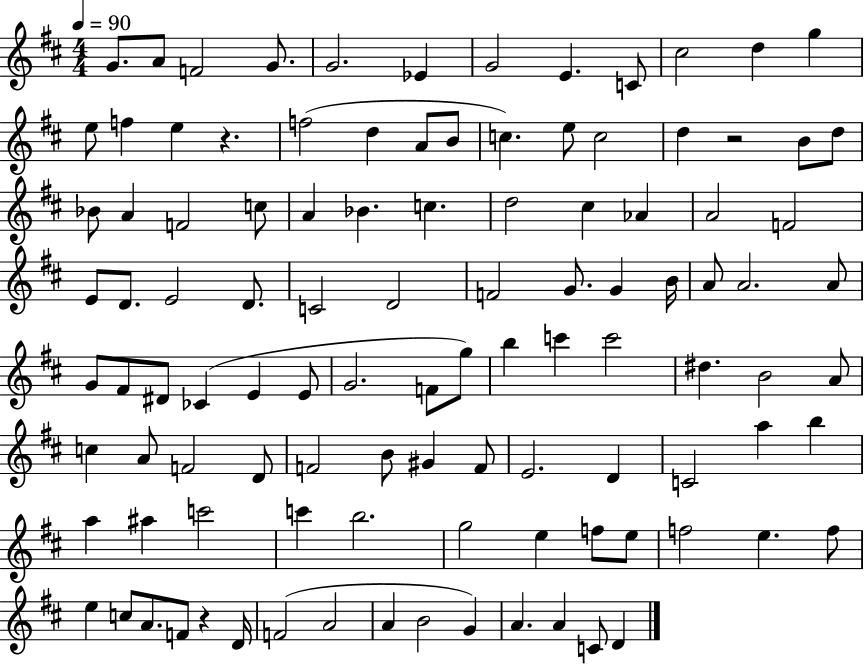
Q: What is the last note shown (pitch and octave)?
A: D4